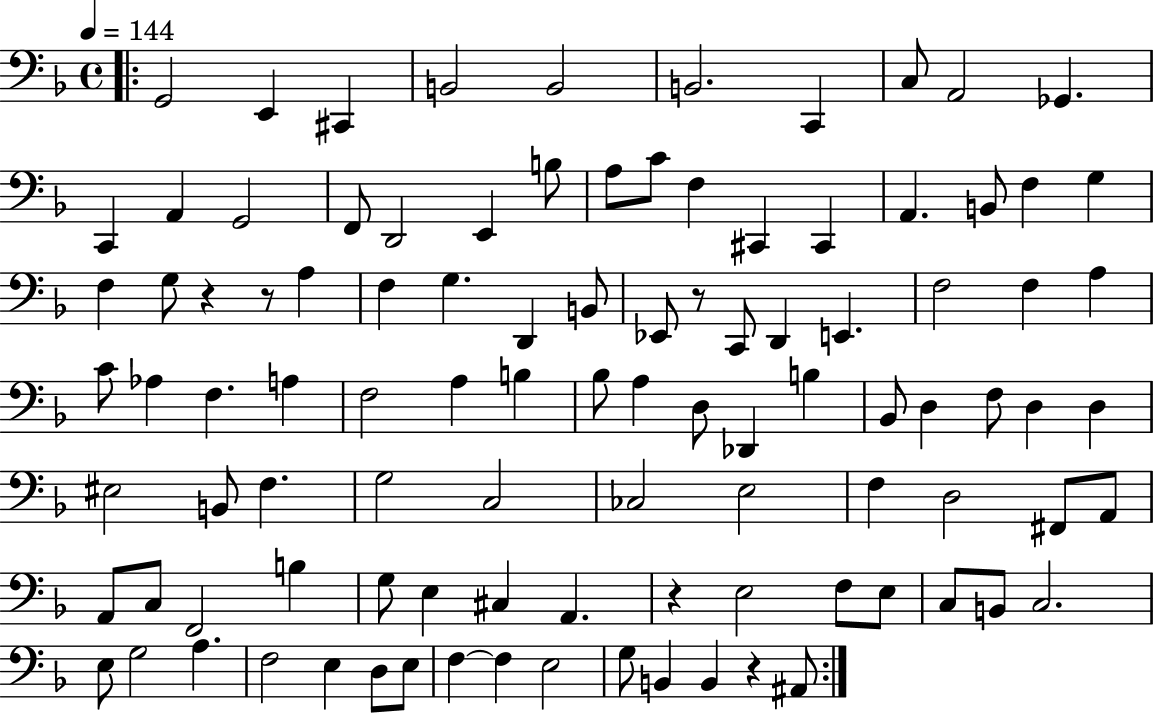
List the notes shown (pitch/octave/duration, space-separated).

G2/h E2/q C#2/q B2/h B2/h B2/h. C2/q C3/e A2/h Gb2/q. C2/q A2/q G2/h F2/e D2/h E2/q B3/e A3/e C4/e F3/q C#2/q C#2/q A2/q. B2/e F3/q G3/q F3/q G3/e R/q R/e A3/q F3/q G3/q. D2/q B2/e Eb2/e R/e C2/e D2/q E2/q. F3/h F3/q A3/q C4/e Ab3/q F3/q. A3/q F3/h A3/q B3/q Bb3/e A3/q D3/e Db2/q B3/q Bb2/e D3/q F3/e D3/q D3/q E#3/h B2/e F3/q. G3/h C3/h Cb3/h E3/h F3/q D3/h F#2/e A2/e A2/e C3/e F2/h B3/q G3/e E3/q C#3/q A2/q. R/q E3/h F3/e E3/e C3/e B2/e C3/h. E3/e G3/h A3/q. F3/h E3/q D3/e E3/e F3/q F3/q E3/h G3/e B2/q B2/q R/q A#2/e